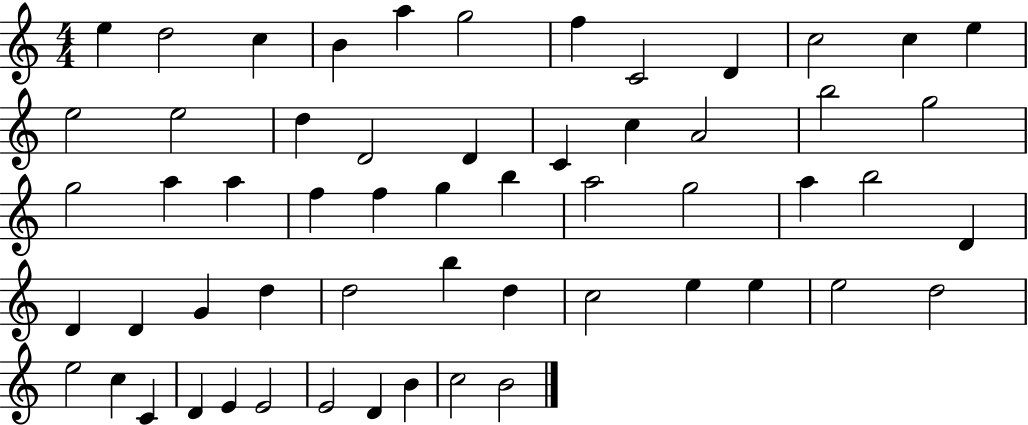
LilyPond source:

{
  \clef treble
  \numericTimeSignature
  \time 4/4
  \key c \major
  e''4 d''2 c''4 | b'4 a''4 g''2 | f''4 c'2 d'4 | c''2 c''4 e''4 | \break e''2 e''2 | d''4 d'2 d'4 | c'4 c''4 a'2 | b''2 g''2 | \break g''2 a''4 a''4 | f''4 f''4 g''4 b''4 | a''2 g''2 | a''4 b''2 d'4 | \break d'4 d'4 g'4 d''4 | d''2 b''4 d''4 | c''2 e''4 e''4 | e''2 d''2 | \break e''2 c''4 c'4 | d'4 e'4 e'2 | e'2 d'4 b'4 | c''2 b'2 | \break \bar "|."
}